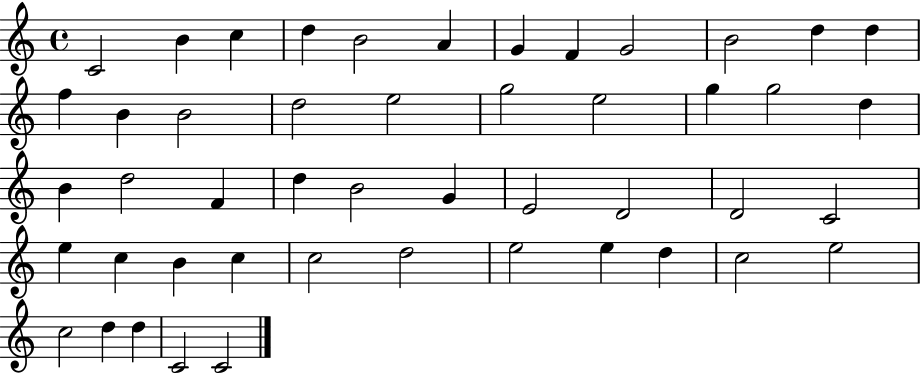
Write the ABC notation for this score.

X:1
T:
M:C
L:1/8
K:C
C4 B2 c2 | d2 B4 A2 | G2 F2 G4 | B4 d2 d2 |
f2 B2 B4 | d4 e4 | g4 e4 | g2 g4 d2 |
B2 d4 F2 | d2 B4 G2 | E4 D4 | D4 C4 |
e2 c2 B2 c2 | c4 d4 | e4 e2 d2 | c4 e4 |
c4 d2 d2 | C4 C4 |]